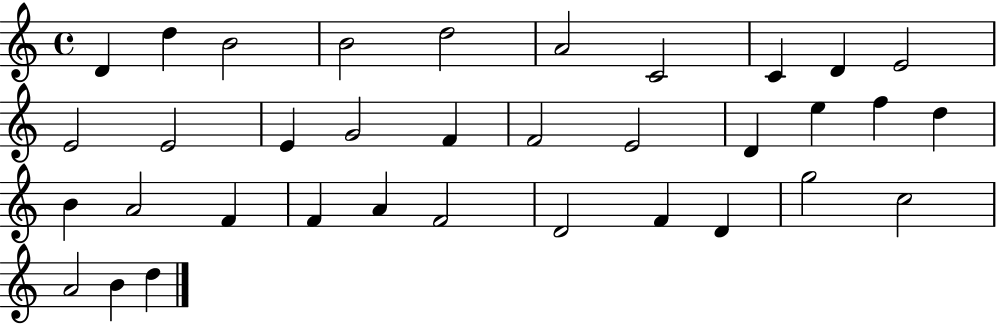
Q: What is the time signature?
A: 4/4